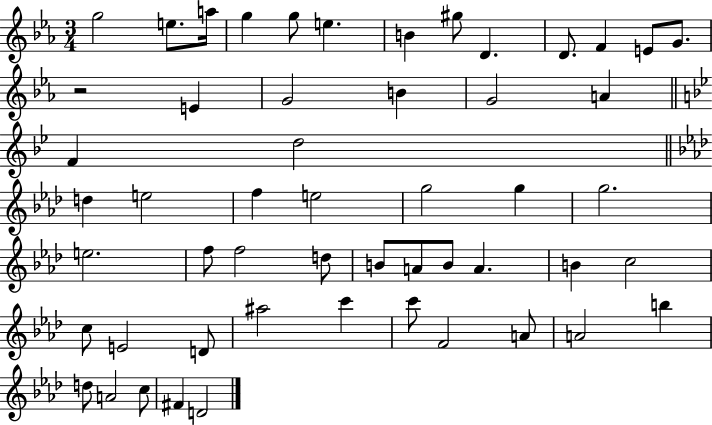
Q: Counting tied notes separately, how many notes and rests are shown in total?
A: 53